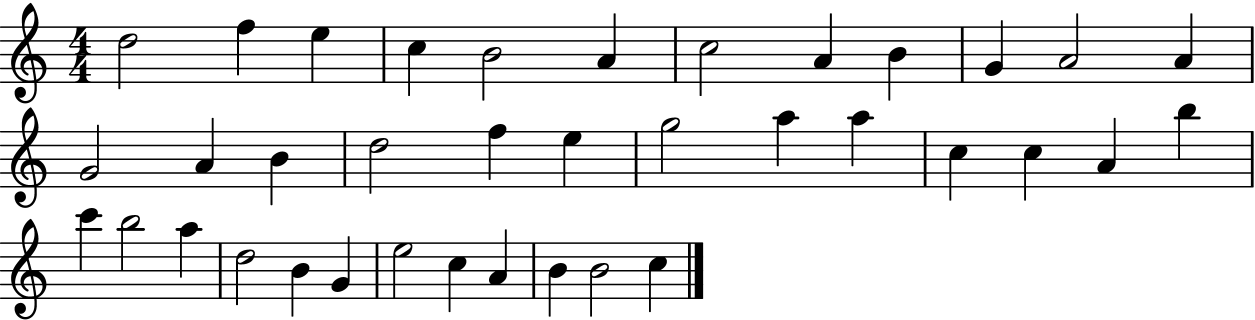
X:1
T:
M:4/4
L:1/8
K:C
d4 f2 e2 | c2 B4 A2 | c4 A2 B2 | G2 A4 A2 |
G4 A2 B2 | d4 f2 e2 | g4 a2 a2 | c2 c2 A2 b2 |
c'2 b4 a2 | d4 B2 G2 | e4 c2 A2 | B2 B4 c2 |]